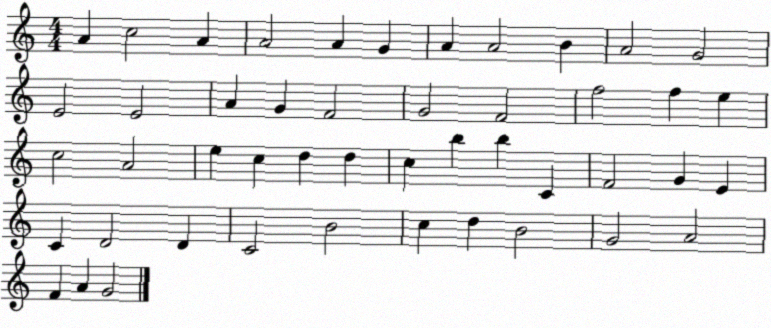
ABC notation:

X:1
T:
M:4/4
L:1/8
K:C
A2 c4 A2 | A4 A2 G2 | A2 A4 B2 | A4 G4 |
E4 E4 | A2 G2 F4 | G4 F4 | f4 f2 e2 |
c4 A4 | e2 c2 d2 d2 | c2 b2 b2 C2 | F4 G2 E2 |
C2 D4 D2 | C4 B4 | c2 d2 B4 | G4 A4 |
F2 A2 G4 |]